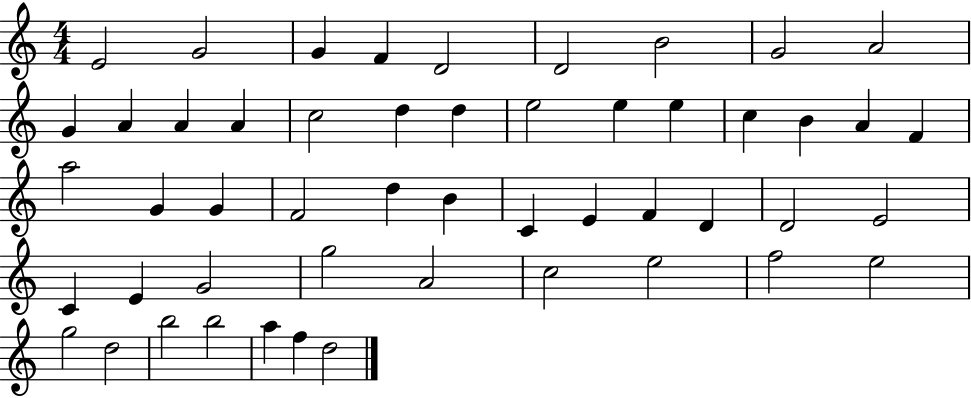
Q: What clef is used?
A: treble